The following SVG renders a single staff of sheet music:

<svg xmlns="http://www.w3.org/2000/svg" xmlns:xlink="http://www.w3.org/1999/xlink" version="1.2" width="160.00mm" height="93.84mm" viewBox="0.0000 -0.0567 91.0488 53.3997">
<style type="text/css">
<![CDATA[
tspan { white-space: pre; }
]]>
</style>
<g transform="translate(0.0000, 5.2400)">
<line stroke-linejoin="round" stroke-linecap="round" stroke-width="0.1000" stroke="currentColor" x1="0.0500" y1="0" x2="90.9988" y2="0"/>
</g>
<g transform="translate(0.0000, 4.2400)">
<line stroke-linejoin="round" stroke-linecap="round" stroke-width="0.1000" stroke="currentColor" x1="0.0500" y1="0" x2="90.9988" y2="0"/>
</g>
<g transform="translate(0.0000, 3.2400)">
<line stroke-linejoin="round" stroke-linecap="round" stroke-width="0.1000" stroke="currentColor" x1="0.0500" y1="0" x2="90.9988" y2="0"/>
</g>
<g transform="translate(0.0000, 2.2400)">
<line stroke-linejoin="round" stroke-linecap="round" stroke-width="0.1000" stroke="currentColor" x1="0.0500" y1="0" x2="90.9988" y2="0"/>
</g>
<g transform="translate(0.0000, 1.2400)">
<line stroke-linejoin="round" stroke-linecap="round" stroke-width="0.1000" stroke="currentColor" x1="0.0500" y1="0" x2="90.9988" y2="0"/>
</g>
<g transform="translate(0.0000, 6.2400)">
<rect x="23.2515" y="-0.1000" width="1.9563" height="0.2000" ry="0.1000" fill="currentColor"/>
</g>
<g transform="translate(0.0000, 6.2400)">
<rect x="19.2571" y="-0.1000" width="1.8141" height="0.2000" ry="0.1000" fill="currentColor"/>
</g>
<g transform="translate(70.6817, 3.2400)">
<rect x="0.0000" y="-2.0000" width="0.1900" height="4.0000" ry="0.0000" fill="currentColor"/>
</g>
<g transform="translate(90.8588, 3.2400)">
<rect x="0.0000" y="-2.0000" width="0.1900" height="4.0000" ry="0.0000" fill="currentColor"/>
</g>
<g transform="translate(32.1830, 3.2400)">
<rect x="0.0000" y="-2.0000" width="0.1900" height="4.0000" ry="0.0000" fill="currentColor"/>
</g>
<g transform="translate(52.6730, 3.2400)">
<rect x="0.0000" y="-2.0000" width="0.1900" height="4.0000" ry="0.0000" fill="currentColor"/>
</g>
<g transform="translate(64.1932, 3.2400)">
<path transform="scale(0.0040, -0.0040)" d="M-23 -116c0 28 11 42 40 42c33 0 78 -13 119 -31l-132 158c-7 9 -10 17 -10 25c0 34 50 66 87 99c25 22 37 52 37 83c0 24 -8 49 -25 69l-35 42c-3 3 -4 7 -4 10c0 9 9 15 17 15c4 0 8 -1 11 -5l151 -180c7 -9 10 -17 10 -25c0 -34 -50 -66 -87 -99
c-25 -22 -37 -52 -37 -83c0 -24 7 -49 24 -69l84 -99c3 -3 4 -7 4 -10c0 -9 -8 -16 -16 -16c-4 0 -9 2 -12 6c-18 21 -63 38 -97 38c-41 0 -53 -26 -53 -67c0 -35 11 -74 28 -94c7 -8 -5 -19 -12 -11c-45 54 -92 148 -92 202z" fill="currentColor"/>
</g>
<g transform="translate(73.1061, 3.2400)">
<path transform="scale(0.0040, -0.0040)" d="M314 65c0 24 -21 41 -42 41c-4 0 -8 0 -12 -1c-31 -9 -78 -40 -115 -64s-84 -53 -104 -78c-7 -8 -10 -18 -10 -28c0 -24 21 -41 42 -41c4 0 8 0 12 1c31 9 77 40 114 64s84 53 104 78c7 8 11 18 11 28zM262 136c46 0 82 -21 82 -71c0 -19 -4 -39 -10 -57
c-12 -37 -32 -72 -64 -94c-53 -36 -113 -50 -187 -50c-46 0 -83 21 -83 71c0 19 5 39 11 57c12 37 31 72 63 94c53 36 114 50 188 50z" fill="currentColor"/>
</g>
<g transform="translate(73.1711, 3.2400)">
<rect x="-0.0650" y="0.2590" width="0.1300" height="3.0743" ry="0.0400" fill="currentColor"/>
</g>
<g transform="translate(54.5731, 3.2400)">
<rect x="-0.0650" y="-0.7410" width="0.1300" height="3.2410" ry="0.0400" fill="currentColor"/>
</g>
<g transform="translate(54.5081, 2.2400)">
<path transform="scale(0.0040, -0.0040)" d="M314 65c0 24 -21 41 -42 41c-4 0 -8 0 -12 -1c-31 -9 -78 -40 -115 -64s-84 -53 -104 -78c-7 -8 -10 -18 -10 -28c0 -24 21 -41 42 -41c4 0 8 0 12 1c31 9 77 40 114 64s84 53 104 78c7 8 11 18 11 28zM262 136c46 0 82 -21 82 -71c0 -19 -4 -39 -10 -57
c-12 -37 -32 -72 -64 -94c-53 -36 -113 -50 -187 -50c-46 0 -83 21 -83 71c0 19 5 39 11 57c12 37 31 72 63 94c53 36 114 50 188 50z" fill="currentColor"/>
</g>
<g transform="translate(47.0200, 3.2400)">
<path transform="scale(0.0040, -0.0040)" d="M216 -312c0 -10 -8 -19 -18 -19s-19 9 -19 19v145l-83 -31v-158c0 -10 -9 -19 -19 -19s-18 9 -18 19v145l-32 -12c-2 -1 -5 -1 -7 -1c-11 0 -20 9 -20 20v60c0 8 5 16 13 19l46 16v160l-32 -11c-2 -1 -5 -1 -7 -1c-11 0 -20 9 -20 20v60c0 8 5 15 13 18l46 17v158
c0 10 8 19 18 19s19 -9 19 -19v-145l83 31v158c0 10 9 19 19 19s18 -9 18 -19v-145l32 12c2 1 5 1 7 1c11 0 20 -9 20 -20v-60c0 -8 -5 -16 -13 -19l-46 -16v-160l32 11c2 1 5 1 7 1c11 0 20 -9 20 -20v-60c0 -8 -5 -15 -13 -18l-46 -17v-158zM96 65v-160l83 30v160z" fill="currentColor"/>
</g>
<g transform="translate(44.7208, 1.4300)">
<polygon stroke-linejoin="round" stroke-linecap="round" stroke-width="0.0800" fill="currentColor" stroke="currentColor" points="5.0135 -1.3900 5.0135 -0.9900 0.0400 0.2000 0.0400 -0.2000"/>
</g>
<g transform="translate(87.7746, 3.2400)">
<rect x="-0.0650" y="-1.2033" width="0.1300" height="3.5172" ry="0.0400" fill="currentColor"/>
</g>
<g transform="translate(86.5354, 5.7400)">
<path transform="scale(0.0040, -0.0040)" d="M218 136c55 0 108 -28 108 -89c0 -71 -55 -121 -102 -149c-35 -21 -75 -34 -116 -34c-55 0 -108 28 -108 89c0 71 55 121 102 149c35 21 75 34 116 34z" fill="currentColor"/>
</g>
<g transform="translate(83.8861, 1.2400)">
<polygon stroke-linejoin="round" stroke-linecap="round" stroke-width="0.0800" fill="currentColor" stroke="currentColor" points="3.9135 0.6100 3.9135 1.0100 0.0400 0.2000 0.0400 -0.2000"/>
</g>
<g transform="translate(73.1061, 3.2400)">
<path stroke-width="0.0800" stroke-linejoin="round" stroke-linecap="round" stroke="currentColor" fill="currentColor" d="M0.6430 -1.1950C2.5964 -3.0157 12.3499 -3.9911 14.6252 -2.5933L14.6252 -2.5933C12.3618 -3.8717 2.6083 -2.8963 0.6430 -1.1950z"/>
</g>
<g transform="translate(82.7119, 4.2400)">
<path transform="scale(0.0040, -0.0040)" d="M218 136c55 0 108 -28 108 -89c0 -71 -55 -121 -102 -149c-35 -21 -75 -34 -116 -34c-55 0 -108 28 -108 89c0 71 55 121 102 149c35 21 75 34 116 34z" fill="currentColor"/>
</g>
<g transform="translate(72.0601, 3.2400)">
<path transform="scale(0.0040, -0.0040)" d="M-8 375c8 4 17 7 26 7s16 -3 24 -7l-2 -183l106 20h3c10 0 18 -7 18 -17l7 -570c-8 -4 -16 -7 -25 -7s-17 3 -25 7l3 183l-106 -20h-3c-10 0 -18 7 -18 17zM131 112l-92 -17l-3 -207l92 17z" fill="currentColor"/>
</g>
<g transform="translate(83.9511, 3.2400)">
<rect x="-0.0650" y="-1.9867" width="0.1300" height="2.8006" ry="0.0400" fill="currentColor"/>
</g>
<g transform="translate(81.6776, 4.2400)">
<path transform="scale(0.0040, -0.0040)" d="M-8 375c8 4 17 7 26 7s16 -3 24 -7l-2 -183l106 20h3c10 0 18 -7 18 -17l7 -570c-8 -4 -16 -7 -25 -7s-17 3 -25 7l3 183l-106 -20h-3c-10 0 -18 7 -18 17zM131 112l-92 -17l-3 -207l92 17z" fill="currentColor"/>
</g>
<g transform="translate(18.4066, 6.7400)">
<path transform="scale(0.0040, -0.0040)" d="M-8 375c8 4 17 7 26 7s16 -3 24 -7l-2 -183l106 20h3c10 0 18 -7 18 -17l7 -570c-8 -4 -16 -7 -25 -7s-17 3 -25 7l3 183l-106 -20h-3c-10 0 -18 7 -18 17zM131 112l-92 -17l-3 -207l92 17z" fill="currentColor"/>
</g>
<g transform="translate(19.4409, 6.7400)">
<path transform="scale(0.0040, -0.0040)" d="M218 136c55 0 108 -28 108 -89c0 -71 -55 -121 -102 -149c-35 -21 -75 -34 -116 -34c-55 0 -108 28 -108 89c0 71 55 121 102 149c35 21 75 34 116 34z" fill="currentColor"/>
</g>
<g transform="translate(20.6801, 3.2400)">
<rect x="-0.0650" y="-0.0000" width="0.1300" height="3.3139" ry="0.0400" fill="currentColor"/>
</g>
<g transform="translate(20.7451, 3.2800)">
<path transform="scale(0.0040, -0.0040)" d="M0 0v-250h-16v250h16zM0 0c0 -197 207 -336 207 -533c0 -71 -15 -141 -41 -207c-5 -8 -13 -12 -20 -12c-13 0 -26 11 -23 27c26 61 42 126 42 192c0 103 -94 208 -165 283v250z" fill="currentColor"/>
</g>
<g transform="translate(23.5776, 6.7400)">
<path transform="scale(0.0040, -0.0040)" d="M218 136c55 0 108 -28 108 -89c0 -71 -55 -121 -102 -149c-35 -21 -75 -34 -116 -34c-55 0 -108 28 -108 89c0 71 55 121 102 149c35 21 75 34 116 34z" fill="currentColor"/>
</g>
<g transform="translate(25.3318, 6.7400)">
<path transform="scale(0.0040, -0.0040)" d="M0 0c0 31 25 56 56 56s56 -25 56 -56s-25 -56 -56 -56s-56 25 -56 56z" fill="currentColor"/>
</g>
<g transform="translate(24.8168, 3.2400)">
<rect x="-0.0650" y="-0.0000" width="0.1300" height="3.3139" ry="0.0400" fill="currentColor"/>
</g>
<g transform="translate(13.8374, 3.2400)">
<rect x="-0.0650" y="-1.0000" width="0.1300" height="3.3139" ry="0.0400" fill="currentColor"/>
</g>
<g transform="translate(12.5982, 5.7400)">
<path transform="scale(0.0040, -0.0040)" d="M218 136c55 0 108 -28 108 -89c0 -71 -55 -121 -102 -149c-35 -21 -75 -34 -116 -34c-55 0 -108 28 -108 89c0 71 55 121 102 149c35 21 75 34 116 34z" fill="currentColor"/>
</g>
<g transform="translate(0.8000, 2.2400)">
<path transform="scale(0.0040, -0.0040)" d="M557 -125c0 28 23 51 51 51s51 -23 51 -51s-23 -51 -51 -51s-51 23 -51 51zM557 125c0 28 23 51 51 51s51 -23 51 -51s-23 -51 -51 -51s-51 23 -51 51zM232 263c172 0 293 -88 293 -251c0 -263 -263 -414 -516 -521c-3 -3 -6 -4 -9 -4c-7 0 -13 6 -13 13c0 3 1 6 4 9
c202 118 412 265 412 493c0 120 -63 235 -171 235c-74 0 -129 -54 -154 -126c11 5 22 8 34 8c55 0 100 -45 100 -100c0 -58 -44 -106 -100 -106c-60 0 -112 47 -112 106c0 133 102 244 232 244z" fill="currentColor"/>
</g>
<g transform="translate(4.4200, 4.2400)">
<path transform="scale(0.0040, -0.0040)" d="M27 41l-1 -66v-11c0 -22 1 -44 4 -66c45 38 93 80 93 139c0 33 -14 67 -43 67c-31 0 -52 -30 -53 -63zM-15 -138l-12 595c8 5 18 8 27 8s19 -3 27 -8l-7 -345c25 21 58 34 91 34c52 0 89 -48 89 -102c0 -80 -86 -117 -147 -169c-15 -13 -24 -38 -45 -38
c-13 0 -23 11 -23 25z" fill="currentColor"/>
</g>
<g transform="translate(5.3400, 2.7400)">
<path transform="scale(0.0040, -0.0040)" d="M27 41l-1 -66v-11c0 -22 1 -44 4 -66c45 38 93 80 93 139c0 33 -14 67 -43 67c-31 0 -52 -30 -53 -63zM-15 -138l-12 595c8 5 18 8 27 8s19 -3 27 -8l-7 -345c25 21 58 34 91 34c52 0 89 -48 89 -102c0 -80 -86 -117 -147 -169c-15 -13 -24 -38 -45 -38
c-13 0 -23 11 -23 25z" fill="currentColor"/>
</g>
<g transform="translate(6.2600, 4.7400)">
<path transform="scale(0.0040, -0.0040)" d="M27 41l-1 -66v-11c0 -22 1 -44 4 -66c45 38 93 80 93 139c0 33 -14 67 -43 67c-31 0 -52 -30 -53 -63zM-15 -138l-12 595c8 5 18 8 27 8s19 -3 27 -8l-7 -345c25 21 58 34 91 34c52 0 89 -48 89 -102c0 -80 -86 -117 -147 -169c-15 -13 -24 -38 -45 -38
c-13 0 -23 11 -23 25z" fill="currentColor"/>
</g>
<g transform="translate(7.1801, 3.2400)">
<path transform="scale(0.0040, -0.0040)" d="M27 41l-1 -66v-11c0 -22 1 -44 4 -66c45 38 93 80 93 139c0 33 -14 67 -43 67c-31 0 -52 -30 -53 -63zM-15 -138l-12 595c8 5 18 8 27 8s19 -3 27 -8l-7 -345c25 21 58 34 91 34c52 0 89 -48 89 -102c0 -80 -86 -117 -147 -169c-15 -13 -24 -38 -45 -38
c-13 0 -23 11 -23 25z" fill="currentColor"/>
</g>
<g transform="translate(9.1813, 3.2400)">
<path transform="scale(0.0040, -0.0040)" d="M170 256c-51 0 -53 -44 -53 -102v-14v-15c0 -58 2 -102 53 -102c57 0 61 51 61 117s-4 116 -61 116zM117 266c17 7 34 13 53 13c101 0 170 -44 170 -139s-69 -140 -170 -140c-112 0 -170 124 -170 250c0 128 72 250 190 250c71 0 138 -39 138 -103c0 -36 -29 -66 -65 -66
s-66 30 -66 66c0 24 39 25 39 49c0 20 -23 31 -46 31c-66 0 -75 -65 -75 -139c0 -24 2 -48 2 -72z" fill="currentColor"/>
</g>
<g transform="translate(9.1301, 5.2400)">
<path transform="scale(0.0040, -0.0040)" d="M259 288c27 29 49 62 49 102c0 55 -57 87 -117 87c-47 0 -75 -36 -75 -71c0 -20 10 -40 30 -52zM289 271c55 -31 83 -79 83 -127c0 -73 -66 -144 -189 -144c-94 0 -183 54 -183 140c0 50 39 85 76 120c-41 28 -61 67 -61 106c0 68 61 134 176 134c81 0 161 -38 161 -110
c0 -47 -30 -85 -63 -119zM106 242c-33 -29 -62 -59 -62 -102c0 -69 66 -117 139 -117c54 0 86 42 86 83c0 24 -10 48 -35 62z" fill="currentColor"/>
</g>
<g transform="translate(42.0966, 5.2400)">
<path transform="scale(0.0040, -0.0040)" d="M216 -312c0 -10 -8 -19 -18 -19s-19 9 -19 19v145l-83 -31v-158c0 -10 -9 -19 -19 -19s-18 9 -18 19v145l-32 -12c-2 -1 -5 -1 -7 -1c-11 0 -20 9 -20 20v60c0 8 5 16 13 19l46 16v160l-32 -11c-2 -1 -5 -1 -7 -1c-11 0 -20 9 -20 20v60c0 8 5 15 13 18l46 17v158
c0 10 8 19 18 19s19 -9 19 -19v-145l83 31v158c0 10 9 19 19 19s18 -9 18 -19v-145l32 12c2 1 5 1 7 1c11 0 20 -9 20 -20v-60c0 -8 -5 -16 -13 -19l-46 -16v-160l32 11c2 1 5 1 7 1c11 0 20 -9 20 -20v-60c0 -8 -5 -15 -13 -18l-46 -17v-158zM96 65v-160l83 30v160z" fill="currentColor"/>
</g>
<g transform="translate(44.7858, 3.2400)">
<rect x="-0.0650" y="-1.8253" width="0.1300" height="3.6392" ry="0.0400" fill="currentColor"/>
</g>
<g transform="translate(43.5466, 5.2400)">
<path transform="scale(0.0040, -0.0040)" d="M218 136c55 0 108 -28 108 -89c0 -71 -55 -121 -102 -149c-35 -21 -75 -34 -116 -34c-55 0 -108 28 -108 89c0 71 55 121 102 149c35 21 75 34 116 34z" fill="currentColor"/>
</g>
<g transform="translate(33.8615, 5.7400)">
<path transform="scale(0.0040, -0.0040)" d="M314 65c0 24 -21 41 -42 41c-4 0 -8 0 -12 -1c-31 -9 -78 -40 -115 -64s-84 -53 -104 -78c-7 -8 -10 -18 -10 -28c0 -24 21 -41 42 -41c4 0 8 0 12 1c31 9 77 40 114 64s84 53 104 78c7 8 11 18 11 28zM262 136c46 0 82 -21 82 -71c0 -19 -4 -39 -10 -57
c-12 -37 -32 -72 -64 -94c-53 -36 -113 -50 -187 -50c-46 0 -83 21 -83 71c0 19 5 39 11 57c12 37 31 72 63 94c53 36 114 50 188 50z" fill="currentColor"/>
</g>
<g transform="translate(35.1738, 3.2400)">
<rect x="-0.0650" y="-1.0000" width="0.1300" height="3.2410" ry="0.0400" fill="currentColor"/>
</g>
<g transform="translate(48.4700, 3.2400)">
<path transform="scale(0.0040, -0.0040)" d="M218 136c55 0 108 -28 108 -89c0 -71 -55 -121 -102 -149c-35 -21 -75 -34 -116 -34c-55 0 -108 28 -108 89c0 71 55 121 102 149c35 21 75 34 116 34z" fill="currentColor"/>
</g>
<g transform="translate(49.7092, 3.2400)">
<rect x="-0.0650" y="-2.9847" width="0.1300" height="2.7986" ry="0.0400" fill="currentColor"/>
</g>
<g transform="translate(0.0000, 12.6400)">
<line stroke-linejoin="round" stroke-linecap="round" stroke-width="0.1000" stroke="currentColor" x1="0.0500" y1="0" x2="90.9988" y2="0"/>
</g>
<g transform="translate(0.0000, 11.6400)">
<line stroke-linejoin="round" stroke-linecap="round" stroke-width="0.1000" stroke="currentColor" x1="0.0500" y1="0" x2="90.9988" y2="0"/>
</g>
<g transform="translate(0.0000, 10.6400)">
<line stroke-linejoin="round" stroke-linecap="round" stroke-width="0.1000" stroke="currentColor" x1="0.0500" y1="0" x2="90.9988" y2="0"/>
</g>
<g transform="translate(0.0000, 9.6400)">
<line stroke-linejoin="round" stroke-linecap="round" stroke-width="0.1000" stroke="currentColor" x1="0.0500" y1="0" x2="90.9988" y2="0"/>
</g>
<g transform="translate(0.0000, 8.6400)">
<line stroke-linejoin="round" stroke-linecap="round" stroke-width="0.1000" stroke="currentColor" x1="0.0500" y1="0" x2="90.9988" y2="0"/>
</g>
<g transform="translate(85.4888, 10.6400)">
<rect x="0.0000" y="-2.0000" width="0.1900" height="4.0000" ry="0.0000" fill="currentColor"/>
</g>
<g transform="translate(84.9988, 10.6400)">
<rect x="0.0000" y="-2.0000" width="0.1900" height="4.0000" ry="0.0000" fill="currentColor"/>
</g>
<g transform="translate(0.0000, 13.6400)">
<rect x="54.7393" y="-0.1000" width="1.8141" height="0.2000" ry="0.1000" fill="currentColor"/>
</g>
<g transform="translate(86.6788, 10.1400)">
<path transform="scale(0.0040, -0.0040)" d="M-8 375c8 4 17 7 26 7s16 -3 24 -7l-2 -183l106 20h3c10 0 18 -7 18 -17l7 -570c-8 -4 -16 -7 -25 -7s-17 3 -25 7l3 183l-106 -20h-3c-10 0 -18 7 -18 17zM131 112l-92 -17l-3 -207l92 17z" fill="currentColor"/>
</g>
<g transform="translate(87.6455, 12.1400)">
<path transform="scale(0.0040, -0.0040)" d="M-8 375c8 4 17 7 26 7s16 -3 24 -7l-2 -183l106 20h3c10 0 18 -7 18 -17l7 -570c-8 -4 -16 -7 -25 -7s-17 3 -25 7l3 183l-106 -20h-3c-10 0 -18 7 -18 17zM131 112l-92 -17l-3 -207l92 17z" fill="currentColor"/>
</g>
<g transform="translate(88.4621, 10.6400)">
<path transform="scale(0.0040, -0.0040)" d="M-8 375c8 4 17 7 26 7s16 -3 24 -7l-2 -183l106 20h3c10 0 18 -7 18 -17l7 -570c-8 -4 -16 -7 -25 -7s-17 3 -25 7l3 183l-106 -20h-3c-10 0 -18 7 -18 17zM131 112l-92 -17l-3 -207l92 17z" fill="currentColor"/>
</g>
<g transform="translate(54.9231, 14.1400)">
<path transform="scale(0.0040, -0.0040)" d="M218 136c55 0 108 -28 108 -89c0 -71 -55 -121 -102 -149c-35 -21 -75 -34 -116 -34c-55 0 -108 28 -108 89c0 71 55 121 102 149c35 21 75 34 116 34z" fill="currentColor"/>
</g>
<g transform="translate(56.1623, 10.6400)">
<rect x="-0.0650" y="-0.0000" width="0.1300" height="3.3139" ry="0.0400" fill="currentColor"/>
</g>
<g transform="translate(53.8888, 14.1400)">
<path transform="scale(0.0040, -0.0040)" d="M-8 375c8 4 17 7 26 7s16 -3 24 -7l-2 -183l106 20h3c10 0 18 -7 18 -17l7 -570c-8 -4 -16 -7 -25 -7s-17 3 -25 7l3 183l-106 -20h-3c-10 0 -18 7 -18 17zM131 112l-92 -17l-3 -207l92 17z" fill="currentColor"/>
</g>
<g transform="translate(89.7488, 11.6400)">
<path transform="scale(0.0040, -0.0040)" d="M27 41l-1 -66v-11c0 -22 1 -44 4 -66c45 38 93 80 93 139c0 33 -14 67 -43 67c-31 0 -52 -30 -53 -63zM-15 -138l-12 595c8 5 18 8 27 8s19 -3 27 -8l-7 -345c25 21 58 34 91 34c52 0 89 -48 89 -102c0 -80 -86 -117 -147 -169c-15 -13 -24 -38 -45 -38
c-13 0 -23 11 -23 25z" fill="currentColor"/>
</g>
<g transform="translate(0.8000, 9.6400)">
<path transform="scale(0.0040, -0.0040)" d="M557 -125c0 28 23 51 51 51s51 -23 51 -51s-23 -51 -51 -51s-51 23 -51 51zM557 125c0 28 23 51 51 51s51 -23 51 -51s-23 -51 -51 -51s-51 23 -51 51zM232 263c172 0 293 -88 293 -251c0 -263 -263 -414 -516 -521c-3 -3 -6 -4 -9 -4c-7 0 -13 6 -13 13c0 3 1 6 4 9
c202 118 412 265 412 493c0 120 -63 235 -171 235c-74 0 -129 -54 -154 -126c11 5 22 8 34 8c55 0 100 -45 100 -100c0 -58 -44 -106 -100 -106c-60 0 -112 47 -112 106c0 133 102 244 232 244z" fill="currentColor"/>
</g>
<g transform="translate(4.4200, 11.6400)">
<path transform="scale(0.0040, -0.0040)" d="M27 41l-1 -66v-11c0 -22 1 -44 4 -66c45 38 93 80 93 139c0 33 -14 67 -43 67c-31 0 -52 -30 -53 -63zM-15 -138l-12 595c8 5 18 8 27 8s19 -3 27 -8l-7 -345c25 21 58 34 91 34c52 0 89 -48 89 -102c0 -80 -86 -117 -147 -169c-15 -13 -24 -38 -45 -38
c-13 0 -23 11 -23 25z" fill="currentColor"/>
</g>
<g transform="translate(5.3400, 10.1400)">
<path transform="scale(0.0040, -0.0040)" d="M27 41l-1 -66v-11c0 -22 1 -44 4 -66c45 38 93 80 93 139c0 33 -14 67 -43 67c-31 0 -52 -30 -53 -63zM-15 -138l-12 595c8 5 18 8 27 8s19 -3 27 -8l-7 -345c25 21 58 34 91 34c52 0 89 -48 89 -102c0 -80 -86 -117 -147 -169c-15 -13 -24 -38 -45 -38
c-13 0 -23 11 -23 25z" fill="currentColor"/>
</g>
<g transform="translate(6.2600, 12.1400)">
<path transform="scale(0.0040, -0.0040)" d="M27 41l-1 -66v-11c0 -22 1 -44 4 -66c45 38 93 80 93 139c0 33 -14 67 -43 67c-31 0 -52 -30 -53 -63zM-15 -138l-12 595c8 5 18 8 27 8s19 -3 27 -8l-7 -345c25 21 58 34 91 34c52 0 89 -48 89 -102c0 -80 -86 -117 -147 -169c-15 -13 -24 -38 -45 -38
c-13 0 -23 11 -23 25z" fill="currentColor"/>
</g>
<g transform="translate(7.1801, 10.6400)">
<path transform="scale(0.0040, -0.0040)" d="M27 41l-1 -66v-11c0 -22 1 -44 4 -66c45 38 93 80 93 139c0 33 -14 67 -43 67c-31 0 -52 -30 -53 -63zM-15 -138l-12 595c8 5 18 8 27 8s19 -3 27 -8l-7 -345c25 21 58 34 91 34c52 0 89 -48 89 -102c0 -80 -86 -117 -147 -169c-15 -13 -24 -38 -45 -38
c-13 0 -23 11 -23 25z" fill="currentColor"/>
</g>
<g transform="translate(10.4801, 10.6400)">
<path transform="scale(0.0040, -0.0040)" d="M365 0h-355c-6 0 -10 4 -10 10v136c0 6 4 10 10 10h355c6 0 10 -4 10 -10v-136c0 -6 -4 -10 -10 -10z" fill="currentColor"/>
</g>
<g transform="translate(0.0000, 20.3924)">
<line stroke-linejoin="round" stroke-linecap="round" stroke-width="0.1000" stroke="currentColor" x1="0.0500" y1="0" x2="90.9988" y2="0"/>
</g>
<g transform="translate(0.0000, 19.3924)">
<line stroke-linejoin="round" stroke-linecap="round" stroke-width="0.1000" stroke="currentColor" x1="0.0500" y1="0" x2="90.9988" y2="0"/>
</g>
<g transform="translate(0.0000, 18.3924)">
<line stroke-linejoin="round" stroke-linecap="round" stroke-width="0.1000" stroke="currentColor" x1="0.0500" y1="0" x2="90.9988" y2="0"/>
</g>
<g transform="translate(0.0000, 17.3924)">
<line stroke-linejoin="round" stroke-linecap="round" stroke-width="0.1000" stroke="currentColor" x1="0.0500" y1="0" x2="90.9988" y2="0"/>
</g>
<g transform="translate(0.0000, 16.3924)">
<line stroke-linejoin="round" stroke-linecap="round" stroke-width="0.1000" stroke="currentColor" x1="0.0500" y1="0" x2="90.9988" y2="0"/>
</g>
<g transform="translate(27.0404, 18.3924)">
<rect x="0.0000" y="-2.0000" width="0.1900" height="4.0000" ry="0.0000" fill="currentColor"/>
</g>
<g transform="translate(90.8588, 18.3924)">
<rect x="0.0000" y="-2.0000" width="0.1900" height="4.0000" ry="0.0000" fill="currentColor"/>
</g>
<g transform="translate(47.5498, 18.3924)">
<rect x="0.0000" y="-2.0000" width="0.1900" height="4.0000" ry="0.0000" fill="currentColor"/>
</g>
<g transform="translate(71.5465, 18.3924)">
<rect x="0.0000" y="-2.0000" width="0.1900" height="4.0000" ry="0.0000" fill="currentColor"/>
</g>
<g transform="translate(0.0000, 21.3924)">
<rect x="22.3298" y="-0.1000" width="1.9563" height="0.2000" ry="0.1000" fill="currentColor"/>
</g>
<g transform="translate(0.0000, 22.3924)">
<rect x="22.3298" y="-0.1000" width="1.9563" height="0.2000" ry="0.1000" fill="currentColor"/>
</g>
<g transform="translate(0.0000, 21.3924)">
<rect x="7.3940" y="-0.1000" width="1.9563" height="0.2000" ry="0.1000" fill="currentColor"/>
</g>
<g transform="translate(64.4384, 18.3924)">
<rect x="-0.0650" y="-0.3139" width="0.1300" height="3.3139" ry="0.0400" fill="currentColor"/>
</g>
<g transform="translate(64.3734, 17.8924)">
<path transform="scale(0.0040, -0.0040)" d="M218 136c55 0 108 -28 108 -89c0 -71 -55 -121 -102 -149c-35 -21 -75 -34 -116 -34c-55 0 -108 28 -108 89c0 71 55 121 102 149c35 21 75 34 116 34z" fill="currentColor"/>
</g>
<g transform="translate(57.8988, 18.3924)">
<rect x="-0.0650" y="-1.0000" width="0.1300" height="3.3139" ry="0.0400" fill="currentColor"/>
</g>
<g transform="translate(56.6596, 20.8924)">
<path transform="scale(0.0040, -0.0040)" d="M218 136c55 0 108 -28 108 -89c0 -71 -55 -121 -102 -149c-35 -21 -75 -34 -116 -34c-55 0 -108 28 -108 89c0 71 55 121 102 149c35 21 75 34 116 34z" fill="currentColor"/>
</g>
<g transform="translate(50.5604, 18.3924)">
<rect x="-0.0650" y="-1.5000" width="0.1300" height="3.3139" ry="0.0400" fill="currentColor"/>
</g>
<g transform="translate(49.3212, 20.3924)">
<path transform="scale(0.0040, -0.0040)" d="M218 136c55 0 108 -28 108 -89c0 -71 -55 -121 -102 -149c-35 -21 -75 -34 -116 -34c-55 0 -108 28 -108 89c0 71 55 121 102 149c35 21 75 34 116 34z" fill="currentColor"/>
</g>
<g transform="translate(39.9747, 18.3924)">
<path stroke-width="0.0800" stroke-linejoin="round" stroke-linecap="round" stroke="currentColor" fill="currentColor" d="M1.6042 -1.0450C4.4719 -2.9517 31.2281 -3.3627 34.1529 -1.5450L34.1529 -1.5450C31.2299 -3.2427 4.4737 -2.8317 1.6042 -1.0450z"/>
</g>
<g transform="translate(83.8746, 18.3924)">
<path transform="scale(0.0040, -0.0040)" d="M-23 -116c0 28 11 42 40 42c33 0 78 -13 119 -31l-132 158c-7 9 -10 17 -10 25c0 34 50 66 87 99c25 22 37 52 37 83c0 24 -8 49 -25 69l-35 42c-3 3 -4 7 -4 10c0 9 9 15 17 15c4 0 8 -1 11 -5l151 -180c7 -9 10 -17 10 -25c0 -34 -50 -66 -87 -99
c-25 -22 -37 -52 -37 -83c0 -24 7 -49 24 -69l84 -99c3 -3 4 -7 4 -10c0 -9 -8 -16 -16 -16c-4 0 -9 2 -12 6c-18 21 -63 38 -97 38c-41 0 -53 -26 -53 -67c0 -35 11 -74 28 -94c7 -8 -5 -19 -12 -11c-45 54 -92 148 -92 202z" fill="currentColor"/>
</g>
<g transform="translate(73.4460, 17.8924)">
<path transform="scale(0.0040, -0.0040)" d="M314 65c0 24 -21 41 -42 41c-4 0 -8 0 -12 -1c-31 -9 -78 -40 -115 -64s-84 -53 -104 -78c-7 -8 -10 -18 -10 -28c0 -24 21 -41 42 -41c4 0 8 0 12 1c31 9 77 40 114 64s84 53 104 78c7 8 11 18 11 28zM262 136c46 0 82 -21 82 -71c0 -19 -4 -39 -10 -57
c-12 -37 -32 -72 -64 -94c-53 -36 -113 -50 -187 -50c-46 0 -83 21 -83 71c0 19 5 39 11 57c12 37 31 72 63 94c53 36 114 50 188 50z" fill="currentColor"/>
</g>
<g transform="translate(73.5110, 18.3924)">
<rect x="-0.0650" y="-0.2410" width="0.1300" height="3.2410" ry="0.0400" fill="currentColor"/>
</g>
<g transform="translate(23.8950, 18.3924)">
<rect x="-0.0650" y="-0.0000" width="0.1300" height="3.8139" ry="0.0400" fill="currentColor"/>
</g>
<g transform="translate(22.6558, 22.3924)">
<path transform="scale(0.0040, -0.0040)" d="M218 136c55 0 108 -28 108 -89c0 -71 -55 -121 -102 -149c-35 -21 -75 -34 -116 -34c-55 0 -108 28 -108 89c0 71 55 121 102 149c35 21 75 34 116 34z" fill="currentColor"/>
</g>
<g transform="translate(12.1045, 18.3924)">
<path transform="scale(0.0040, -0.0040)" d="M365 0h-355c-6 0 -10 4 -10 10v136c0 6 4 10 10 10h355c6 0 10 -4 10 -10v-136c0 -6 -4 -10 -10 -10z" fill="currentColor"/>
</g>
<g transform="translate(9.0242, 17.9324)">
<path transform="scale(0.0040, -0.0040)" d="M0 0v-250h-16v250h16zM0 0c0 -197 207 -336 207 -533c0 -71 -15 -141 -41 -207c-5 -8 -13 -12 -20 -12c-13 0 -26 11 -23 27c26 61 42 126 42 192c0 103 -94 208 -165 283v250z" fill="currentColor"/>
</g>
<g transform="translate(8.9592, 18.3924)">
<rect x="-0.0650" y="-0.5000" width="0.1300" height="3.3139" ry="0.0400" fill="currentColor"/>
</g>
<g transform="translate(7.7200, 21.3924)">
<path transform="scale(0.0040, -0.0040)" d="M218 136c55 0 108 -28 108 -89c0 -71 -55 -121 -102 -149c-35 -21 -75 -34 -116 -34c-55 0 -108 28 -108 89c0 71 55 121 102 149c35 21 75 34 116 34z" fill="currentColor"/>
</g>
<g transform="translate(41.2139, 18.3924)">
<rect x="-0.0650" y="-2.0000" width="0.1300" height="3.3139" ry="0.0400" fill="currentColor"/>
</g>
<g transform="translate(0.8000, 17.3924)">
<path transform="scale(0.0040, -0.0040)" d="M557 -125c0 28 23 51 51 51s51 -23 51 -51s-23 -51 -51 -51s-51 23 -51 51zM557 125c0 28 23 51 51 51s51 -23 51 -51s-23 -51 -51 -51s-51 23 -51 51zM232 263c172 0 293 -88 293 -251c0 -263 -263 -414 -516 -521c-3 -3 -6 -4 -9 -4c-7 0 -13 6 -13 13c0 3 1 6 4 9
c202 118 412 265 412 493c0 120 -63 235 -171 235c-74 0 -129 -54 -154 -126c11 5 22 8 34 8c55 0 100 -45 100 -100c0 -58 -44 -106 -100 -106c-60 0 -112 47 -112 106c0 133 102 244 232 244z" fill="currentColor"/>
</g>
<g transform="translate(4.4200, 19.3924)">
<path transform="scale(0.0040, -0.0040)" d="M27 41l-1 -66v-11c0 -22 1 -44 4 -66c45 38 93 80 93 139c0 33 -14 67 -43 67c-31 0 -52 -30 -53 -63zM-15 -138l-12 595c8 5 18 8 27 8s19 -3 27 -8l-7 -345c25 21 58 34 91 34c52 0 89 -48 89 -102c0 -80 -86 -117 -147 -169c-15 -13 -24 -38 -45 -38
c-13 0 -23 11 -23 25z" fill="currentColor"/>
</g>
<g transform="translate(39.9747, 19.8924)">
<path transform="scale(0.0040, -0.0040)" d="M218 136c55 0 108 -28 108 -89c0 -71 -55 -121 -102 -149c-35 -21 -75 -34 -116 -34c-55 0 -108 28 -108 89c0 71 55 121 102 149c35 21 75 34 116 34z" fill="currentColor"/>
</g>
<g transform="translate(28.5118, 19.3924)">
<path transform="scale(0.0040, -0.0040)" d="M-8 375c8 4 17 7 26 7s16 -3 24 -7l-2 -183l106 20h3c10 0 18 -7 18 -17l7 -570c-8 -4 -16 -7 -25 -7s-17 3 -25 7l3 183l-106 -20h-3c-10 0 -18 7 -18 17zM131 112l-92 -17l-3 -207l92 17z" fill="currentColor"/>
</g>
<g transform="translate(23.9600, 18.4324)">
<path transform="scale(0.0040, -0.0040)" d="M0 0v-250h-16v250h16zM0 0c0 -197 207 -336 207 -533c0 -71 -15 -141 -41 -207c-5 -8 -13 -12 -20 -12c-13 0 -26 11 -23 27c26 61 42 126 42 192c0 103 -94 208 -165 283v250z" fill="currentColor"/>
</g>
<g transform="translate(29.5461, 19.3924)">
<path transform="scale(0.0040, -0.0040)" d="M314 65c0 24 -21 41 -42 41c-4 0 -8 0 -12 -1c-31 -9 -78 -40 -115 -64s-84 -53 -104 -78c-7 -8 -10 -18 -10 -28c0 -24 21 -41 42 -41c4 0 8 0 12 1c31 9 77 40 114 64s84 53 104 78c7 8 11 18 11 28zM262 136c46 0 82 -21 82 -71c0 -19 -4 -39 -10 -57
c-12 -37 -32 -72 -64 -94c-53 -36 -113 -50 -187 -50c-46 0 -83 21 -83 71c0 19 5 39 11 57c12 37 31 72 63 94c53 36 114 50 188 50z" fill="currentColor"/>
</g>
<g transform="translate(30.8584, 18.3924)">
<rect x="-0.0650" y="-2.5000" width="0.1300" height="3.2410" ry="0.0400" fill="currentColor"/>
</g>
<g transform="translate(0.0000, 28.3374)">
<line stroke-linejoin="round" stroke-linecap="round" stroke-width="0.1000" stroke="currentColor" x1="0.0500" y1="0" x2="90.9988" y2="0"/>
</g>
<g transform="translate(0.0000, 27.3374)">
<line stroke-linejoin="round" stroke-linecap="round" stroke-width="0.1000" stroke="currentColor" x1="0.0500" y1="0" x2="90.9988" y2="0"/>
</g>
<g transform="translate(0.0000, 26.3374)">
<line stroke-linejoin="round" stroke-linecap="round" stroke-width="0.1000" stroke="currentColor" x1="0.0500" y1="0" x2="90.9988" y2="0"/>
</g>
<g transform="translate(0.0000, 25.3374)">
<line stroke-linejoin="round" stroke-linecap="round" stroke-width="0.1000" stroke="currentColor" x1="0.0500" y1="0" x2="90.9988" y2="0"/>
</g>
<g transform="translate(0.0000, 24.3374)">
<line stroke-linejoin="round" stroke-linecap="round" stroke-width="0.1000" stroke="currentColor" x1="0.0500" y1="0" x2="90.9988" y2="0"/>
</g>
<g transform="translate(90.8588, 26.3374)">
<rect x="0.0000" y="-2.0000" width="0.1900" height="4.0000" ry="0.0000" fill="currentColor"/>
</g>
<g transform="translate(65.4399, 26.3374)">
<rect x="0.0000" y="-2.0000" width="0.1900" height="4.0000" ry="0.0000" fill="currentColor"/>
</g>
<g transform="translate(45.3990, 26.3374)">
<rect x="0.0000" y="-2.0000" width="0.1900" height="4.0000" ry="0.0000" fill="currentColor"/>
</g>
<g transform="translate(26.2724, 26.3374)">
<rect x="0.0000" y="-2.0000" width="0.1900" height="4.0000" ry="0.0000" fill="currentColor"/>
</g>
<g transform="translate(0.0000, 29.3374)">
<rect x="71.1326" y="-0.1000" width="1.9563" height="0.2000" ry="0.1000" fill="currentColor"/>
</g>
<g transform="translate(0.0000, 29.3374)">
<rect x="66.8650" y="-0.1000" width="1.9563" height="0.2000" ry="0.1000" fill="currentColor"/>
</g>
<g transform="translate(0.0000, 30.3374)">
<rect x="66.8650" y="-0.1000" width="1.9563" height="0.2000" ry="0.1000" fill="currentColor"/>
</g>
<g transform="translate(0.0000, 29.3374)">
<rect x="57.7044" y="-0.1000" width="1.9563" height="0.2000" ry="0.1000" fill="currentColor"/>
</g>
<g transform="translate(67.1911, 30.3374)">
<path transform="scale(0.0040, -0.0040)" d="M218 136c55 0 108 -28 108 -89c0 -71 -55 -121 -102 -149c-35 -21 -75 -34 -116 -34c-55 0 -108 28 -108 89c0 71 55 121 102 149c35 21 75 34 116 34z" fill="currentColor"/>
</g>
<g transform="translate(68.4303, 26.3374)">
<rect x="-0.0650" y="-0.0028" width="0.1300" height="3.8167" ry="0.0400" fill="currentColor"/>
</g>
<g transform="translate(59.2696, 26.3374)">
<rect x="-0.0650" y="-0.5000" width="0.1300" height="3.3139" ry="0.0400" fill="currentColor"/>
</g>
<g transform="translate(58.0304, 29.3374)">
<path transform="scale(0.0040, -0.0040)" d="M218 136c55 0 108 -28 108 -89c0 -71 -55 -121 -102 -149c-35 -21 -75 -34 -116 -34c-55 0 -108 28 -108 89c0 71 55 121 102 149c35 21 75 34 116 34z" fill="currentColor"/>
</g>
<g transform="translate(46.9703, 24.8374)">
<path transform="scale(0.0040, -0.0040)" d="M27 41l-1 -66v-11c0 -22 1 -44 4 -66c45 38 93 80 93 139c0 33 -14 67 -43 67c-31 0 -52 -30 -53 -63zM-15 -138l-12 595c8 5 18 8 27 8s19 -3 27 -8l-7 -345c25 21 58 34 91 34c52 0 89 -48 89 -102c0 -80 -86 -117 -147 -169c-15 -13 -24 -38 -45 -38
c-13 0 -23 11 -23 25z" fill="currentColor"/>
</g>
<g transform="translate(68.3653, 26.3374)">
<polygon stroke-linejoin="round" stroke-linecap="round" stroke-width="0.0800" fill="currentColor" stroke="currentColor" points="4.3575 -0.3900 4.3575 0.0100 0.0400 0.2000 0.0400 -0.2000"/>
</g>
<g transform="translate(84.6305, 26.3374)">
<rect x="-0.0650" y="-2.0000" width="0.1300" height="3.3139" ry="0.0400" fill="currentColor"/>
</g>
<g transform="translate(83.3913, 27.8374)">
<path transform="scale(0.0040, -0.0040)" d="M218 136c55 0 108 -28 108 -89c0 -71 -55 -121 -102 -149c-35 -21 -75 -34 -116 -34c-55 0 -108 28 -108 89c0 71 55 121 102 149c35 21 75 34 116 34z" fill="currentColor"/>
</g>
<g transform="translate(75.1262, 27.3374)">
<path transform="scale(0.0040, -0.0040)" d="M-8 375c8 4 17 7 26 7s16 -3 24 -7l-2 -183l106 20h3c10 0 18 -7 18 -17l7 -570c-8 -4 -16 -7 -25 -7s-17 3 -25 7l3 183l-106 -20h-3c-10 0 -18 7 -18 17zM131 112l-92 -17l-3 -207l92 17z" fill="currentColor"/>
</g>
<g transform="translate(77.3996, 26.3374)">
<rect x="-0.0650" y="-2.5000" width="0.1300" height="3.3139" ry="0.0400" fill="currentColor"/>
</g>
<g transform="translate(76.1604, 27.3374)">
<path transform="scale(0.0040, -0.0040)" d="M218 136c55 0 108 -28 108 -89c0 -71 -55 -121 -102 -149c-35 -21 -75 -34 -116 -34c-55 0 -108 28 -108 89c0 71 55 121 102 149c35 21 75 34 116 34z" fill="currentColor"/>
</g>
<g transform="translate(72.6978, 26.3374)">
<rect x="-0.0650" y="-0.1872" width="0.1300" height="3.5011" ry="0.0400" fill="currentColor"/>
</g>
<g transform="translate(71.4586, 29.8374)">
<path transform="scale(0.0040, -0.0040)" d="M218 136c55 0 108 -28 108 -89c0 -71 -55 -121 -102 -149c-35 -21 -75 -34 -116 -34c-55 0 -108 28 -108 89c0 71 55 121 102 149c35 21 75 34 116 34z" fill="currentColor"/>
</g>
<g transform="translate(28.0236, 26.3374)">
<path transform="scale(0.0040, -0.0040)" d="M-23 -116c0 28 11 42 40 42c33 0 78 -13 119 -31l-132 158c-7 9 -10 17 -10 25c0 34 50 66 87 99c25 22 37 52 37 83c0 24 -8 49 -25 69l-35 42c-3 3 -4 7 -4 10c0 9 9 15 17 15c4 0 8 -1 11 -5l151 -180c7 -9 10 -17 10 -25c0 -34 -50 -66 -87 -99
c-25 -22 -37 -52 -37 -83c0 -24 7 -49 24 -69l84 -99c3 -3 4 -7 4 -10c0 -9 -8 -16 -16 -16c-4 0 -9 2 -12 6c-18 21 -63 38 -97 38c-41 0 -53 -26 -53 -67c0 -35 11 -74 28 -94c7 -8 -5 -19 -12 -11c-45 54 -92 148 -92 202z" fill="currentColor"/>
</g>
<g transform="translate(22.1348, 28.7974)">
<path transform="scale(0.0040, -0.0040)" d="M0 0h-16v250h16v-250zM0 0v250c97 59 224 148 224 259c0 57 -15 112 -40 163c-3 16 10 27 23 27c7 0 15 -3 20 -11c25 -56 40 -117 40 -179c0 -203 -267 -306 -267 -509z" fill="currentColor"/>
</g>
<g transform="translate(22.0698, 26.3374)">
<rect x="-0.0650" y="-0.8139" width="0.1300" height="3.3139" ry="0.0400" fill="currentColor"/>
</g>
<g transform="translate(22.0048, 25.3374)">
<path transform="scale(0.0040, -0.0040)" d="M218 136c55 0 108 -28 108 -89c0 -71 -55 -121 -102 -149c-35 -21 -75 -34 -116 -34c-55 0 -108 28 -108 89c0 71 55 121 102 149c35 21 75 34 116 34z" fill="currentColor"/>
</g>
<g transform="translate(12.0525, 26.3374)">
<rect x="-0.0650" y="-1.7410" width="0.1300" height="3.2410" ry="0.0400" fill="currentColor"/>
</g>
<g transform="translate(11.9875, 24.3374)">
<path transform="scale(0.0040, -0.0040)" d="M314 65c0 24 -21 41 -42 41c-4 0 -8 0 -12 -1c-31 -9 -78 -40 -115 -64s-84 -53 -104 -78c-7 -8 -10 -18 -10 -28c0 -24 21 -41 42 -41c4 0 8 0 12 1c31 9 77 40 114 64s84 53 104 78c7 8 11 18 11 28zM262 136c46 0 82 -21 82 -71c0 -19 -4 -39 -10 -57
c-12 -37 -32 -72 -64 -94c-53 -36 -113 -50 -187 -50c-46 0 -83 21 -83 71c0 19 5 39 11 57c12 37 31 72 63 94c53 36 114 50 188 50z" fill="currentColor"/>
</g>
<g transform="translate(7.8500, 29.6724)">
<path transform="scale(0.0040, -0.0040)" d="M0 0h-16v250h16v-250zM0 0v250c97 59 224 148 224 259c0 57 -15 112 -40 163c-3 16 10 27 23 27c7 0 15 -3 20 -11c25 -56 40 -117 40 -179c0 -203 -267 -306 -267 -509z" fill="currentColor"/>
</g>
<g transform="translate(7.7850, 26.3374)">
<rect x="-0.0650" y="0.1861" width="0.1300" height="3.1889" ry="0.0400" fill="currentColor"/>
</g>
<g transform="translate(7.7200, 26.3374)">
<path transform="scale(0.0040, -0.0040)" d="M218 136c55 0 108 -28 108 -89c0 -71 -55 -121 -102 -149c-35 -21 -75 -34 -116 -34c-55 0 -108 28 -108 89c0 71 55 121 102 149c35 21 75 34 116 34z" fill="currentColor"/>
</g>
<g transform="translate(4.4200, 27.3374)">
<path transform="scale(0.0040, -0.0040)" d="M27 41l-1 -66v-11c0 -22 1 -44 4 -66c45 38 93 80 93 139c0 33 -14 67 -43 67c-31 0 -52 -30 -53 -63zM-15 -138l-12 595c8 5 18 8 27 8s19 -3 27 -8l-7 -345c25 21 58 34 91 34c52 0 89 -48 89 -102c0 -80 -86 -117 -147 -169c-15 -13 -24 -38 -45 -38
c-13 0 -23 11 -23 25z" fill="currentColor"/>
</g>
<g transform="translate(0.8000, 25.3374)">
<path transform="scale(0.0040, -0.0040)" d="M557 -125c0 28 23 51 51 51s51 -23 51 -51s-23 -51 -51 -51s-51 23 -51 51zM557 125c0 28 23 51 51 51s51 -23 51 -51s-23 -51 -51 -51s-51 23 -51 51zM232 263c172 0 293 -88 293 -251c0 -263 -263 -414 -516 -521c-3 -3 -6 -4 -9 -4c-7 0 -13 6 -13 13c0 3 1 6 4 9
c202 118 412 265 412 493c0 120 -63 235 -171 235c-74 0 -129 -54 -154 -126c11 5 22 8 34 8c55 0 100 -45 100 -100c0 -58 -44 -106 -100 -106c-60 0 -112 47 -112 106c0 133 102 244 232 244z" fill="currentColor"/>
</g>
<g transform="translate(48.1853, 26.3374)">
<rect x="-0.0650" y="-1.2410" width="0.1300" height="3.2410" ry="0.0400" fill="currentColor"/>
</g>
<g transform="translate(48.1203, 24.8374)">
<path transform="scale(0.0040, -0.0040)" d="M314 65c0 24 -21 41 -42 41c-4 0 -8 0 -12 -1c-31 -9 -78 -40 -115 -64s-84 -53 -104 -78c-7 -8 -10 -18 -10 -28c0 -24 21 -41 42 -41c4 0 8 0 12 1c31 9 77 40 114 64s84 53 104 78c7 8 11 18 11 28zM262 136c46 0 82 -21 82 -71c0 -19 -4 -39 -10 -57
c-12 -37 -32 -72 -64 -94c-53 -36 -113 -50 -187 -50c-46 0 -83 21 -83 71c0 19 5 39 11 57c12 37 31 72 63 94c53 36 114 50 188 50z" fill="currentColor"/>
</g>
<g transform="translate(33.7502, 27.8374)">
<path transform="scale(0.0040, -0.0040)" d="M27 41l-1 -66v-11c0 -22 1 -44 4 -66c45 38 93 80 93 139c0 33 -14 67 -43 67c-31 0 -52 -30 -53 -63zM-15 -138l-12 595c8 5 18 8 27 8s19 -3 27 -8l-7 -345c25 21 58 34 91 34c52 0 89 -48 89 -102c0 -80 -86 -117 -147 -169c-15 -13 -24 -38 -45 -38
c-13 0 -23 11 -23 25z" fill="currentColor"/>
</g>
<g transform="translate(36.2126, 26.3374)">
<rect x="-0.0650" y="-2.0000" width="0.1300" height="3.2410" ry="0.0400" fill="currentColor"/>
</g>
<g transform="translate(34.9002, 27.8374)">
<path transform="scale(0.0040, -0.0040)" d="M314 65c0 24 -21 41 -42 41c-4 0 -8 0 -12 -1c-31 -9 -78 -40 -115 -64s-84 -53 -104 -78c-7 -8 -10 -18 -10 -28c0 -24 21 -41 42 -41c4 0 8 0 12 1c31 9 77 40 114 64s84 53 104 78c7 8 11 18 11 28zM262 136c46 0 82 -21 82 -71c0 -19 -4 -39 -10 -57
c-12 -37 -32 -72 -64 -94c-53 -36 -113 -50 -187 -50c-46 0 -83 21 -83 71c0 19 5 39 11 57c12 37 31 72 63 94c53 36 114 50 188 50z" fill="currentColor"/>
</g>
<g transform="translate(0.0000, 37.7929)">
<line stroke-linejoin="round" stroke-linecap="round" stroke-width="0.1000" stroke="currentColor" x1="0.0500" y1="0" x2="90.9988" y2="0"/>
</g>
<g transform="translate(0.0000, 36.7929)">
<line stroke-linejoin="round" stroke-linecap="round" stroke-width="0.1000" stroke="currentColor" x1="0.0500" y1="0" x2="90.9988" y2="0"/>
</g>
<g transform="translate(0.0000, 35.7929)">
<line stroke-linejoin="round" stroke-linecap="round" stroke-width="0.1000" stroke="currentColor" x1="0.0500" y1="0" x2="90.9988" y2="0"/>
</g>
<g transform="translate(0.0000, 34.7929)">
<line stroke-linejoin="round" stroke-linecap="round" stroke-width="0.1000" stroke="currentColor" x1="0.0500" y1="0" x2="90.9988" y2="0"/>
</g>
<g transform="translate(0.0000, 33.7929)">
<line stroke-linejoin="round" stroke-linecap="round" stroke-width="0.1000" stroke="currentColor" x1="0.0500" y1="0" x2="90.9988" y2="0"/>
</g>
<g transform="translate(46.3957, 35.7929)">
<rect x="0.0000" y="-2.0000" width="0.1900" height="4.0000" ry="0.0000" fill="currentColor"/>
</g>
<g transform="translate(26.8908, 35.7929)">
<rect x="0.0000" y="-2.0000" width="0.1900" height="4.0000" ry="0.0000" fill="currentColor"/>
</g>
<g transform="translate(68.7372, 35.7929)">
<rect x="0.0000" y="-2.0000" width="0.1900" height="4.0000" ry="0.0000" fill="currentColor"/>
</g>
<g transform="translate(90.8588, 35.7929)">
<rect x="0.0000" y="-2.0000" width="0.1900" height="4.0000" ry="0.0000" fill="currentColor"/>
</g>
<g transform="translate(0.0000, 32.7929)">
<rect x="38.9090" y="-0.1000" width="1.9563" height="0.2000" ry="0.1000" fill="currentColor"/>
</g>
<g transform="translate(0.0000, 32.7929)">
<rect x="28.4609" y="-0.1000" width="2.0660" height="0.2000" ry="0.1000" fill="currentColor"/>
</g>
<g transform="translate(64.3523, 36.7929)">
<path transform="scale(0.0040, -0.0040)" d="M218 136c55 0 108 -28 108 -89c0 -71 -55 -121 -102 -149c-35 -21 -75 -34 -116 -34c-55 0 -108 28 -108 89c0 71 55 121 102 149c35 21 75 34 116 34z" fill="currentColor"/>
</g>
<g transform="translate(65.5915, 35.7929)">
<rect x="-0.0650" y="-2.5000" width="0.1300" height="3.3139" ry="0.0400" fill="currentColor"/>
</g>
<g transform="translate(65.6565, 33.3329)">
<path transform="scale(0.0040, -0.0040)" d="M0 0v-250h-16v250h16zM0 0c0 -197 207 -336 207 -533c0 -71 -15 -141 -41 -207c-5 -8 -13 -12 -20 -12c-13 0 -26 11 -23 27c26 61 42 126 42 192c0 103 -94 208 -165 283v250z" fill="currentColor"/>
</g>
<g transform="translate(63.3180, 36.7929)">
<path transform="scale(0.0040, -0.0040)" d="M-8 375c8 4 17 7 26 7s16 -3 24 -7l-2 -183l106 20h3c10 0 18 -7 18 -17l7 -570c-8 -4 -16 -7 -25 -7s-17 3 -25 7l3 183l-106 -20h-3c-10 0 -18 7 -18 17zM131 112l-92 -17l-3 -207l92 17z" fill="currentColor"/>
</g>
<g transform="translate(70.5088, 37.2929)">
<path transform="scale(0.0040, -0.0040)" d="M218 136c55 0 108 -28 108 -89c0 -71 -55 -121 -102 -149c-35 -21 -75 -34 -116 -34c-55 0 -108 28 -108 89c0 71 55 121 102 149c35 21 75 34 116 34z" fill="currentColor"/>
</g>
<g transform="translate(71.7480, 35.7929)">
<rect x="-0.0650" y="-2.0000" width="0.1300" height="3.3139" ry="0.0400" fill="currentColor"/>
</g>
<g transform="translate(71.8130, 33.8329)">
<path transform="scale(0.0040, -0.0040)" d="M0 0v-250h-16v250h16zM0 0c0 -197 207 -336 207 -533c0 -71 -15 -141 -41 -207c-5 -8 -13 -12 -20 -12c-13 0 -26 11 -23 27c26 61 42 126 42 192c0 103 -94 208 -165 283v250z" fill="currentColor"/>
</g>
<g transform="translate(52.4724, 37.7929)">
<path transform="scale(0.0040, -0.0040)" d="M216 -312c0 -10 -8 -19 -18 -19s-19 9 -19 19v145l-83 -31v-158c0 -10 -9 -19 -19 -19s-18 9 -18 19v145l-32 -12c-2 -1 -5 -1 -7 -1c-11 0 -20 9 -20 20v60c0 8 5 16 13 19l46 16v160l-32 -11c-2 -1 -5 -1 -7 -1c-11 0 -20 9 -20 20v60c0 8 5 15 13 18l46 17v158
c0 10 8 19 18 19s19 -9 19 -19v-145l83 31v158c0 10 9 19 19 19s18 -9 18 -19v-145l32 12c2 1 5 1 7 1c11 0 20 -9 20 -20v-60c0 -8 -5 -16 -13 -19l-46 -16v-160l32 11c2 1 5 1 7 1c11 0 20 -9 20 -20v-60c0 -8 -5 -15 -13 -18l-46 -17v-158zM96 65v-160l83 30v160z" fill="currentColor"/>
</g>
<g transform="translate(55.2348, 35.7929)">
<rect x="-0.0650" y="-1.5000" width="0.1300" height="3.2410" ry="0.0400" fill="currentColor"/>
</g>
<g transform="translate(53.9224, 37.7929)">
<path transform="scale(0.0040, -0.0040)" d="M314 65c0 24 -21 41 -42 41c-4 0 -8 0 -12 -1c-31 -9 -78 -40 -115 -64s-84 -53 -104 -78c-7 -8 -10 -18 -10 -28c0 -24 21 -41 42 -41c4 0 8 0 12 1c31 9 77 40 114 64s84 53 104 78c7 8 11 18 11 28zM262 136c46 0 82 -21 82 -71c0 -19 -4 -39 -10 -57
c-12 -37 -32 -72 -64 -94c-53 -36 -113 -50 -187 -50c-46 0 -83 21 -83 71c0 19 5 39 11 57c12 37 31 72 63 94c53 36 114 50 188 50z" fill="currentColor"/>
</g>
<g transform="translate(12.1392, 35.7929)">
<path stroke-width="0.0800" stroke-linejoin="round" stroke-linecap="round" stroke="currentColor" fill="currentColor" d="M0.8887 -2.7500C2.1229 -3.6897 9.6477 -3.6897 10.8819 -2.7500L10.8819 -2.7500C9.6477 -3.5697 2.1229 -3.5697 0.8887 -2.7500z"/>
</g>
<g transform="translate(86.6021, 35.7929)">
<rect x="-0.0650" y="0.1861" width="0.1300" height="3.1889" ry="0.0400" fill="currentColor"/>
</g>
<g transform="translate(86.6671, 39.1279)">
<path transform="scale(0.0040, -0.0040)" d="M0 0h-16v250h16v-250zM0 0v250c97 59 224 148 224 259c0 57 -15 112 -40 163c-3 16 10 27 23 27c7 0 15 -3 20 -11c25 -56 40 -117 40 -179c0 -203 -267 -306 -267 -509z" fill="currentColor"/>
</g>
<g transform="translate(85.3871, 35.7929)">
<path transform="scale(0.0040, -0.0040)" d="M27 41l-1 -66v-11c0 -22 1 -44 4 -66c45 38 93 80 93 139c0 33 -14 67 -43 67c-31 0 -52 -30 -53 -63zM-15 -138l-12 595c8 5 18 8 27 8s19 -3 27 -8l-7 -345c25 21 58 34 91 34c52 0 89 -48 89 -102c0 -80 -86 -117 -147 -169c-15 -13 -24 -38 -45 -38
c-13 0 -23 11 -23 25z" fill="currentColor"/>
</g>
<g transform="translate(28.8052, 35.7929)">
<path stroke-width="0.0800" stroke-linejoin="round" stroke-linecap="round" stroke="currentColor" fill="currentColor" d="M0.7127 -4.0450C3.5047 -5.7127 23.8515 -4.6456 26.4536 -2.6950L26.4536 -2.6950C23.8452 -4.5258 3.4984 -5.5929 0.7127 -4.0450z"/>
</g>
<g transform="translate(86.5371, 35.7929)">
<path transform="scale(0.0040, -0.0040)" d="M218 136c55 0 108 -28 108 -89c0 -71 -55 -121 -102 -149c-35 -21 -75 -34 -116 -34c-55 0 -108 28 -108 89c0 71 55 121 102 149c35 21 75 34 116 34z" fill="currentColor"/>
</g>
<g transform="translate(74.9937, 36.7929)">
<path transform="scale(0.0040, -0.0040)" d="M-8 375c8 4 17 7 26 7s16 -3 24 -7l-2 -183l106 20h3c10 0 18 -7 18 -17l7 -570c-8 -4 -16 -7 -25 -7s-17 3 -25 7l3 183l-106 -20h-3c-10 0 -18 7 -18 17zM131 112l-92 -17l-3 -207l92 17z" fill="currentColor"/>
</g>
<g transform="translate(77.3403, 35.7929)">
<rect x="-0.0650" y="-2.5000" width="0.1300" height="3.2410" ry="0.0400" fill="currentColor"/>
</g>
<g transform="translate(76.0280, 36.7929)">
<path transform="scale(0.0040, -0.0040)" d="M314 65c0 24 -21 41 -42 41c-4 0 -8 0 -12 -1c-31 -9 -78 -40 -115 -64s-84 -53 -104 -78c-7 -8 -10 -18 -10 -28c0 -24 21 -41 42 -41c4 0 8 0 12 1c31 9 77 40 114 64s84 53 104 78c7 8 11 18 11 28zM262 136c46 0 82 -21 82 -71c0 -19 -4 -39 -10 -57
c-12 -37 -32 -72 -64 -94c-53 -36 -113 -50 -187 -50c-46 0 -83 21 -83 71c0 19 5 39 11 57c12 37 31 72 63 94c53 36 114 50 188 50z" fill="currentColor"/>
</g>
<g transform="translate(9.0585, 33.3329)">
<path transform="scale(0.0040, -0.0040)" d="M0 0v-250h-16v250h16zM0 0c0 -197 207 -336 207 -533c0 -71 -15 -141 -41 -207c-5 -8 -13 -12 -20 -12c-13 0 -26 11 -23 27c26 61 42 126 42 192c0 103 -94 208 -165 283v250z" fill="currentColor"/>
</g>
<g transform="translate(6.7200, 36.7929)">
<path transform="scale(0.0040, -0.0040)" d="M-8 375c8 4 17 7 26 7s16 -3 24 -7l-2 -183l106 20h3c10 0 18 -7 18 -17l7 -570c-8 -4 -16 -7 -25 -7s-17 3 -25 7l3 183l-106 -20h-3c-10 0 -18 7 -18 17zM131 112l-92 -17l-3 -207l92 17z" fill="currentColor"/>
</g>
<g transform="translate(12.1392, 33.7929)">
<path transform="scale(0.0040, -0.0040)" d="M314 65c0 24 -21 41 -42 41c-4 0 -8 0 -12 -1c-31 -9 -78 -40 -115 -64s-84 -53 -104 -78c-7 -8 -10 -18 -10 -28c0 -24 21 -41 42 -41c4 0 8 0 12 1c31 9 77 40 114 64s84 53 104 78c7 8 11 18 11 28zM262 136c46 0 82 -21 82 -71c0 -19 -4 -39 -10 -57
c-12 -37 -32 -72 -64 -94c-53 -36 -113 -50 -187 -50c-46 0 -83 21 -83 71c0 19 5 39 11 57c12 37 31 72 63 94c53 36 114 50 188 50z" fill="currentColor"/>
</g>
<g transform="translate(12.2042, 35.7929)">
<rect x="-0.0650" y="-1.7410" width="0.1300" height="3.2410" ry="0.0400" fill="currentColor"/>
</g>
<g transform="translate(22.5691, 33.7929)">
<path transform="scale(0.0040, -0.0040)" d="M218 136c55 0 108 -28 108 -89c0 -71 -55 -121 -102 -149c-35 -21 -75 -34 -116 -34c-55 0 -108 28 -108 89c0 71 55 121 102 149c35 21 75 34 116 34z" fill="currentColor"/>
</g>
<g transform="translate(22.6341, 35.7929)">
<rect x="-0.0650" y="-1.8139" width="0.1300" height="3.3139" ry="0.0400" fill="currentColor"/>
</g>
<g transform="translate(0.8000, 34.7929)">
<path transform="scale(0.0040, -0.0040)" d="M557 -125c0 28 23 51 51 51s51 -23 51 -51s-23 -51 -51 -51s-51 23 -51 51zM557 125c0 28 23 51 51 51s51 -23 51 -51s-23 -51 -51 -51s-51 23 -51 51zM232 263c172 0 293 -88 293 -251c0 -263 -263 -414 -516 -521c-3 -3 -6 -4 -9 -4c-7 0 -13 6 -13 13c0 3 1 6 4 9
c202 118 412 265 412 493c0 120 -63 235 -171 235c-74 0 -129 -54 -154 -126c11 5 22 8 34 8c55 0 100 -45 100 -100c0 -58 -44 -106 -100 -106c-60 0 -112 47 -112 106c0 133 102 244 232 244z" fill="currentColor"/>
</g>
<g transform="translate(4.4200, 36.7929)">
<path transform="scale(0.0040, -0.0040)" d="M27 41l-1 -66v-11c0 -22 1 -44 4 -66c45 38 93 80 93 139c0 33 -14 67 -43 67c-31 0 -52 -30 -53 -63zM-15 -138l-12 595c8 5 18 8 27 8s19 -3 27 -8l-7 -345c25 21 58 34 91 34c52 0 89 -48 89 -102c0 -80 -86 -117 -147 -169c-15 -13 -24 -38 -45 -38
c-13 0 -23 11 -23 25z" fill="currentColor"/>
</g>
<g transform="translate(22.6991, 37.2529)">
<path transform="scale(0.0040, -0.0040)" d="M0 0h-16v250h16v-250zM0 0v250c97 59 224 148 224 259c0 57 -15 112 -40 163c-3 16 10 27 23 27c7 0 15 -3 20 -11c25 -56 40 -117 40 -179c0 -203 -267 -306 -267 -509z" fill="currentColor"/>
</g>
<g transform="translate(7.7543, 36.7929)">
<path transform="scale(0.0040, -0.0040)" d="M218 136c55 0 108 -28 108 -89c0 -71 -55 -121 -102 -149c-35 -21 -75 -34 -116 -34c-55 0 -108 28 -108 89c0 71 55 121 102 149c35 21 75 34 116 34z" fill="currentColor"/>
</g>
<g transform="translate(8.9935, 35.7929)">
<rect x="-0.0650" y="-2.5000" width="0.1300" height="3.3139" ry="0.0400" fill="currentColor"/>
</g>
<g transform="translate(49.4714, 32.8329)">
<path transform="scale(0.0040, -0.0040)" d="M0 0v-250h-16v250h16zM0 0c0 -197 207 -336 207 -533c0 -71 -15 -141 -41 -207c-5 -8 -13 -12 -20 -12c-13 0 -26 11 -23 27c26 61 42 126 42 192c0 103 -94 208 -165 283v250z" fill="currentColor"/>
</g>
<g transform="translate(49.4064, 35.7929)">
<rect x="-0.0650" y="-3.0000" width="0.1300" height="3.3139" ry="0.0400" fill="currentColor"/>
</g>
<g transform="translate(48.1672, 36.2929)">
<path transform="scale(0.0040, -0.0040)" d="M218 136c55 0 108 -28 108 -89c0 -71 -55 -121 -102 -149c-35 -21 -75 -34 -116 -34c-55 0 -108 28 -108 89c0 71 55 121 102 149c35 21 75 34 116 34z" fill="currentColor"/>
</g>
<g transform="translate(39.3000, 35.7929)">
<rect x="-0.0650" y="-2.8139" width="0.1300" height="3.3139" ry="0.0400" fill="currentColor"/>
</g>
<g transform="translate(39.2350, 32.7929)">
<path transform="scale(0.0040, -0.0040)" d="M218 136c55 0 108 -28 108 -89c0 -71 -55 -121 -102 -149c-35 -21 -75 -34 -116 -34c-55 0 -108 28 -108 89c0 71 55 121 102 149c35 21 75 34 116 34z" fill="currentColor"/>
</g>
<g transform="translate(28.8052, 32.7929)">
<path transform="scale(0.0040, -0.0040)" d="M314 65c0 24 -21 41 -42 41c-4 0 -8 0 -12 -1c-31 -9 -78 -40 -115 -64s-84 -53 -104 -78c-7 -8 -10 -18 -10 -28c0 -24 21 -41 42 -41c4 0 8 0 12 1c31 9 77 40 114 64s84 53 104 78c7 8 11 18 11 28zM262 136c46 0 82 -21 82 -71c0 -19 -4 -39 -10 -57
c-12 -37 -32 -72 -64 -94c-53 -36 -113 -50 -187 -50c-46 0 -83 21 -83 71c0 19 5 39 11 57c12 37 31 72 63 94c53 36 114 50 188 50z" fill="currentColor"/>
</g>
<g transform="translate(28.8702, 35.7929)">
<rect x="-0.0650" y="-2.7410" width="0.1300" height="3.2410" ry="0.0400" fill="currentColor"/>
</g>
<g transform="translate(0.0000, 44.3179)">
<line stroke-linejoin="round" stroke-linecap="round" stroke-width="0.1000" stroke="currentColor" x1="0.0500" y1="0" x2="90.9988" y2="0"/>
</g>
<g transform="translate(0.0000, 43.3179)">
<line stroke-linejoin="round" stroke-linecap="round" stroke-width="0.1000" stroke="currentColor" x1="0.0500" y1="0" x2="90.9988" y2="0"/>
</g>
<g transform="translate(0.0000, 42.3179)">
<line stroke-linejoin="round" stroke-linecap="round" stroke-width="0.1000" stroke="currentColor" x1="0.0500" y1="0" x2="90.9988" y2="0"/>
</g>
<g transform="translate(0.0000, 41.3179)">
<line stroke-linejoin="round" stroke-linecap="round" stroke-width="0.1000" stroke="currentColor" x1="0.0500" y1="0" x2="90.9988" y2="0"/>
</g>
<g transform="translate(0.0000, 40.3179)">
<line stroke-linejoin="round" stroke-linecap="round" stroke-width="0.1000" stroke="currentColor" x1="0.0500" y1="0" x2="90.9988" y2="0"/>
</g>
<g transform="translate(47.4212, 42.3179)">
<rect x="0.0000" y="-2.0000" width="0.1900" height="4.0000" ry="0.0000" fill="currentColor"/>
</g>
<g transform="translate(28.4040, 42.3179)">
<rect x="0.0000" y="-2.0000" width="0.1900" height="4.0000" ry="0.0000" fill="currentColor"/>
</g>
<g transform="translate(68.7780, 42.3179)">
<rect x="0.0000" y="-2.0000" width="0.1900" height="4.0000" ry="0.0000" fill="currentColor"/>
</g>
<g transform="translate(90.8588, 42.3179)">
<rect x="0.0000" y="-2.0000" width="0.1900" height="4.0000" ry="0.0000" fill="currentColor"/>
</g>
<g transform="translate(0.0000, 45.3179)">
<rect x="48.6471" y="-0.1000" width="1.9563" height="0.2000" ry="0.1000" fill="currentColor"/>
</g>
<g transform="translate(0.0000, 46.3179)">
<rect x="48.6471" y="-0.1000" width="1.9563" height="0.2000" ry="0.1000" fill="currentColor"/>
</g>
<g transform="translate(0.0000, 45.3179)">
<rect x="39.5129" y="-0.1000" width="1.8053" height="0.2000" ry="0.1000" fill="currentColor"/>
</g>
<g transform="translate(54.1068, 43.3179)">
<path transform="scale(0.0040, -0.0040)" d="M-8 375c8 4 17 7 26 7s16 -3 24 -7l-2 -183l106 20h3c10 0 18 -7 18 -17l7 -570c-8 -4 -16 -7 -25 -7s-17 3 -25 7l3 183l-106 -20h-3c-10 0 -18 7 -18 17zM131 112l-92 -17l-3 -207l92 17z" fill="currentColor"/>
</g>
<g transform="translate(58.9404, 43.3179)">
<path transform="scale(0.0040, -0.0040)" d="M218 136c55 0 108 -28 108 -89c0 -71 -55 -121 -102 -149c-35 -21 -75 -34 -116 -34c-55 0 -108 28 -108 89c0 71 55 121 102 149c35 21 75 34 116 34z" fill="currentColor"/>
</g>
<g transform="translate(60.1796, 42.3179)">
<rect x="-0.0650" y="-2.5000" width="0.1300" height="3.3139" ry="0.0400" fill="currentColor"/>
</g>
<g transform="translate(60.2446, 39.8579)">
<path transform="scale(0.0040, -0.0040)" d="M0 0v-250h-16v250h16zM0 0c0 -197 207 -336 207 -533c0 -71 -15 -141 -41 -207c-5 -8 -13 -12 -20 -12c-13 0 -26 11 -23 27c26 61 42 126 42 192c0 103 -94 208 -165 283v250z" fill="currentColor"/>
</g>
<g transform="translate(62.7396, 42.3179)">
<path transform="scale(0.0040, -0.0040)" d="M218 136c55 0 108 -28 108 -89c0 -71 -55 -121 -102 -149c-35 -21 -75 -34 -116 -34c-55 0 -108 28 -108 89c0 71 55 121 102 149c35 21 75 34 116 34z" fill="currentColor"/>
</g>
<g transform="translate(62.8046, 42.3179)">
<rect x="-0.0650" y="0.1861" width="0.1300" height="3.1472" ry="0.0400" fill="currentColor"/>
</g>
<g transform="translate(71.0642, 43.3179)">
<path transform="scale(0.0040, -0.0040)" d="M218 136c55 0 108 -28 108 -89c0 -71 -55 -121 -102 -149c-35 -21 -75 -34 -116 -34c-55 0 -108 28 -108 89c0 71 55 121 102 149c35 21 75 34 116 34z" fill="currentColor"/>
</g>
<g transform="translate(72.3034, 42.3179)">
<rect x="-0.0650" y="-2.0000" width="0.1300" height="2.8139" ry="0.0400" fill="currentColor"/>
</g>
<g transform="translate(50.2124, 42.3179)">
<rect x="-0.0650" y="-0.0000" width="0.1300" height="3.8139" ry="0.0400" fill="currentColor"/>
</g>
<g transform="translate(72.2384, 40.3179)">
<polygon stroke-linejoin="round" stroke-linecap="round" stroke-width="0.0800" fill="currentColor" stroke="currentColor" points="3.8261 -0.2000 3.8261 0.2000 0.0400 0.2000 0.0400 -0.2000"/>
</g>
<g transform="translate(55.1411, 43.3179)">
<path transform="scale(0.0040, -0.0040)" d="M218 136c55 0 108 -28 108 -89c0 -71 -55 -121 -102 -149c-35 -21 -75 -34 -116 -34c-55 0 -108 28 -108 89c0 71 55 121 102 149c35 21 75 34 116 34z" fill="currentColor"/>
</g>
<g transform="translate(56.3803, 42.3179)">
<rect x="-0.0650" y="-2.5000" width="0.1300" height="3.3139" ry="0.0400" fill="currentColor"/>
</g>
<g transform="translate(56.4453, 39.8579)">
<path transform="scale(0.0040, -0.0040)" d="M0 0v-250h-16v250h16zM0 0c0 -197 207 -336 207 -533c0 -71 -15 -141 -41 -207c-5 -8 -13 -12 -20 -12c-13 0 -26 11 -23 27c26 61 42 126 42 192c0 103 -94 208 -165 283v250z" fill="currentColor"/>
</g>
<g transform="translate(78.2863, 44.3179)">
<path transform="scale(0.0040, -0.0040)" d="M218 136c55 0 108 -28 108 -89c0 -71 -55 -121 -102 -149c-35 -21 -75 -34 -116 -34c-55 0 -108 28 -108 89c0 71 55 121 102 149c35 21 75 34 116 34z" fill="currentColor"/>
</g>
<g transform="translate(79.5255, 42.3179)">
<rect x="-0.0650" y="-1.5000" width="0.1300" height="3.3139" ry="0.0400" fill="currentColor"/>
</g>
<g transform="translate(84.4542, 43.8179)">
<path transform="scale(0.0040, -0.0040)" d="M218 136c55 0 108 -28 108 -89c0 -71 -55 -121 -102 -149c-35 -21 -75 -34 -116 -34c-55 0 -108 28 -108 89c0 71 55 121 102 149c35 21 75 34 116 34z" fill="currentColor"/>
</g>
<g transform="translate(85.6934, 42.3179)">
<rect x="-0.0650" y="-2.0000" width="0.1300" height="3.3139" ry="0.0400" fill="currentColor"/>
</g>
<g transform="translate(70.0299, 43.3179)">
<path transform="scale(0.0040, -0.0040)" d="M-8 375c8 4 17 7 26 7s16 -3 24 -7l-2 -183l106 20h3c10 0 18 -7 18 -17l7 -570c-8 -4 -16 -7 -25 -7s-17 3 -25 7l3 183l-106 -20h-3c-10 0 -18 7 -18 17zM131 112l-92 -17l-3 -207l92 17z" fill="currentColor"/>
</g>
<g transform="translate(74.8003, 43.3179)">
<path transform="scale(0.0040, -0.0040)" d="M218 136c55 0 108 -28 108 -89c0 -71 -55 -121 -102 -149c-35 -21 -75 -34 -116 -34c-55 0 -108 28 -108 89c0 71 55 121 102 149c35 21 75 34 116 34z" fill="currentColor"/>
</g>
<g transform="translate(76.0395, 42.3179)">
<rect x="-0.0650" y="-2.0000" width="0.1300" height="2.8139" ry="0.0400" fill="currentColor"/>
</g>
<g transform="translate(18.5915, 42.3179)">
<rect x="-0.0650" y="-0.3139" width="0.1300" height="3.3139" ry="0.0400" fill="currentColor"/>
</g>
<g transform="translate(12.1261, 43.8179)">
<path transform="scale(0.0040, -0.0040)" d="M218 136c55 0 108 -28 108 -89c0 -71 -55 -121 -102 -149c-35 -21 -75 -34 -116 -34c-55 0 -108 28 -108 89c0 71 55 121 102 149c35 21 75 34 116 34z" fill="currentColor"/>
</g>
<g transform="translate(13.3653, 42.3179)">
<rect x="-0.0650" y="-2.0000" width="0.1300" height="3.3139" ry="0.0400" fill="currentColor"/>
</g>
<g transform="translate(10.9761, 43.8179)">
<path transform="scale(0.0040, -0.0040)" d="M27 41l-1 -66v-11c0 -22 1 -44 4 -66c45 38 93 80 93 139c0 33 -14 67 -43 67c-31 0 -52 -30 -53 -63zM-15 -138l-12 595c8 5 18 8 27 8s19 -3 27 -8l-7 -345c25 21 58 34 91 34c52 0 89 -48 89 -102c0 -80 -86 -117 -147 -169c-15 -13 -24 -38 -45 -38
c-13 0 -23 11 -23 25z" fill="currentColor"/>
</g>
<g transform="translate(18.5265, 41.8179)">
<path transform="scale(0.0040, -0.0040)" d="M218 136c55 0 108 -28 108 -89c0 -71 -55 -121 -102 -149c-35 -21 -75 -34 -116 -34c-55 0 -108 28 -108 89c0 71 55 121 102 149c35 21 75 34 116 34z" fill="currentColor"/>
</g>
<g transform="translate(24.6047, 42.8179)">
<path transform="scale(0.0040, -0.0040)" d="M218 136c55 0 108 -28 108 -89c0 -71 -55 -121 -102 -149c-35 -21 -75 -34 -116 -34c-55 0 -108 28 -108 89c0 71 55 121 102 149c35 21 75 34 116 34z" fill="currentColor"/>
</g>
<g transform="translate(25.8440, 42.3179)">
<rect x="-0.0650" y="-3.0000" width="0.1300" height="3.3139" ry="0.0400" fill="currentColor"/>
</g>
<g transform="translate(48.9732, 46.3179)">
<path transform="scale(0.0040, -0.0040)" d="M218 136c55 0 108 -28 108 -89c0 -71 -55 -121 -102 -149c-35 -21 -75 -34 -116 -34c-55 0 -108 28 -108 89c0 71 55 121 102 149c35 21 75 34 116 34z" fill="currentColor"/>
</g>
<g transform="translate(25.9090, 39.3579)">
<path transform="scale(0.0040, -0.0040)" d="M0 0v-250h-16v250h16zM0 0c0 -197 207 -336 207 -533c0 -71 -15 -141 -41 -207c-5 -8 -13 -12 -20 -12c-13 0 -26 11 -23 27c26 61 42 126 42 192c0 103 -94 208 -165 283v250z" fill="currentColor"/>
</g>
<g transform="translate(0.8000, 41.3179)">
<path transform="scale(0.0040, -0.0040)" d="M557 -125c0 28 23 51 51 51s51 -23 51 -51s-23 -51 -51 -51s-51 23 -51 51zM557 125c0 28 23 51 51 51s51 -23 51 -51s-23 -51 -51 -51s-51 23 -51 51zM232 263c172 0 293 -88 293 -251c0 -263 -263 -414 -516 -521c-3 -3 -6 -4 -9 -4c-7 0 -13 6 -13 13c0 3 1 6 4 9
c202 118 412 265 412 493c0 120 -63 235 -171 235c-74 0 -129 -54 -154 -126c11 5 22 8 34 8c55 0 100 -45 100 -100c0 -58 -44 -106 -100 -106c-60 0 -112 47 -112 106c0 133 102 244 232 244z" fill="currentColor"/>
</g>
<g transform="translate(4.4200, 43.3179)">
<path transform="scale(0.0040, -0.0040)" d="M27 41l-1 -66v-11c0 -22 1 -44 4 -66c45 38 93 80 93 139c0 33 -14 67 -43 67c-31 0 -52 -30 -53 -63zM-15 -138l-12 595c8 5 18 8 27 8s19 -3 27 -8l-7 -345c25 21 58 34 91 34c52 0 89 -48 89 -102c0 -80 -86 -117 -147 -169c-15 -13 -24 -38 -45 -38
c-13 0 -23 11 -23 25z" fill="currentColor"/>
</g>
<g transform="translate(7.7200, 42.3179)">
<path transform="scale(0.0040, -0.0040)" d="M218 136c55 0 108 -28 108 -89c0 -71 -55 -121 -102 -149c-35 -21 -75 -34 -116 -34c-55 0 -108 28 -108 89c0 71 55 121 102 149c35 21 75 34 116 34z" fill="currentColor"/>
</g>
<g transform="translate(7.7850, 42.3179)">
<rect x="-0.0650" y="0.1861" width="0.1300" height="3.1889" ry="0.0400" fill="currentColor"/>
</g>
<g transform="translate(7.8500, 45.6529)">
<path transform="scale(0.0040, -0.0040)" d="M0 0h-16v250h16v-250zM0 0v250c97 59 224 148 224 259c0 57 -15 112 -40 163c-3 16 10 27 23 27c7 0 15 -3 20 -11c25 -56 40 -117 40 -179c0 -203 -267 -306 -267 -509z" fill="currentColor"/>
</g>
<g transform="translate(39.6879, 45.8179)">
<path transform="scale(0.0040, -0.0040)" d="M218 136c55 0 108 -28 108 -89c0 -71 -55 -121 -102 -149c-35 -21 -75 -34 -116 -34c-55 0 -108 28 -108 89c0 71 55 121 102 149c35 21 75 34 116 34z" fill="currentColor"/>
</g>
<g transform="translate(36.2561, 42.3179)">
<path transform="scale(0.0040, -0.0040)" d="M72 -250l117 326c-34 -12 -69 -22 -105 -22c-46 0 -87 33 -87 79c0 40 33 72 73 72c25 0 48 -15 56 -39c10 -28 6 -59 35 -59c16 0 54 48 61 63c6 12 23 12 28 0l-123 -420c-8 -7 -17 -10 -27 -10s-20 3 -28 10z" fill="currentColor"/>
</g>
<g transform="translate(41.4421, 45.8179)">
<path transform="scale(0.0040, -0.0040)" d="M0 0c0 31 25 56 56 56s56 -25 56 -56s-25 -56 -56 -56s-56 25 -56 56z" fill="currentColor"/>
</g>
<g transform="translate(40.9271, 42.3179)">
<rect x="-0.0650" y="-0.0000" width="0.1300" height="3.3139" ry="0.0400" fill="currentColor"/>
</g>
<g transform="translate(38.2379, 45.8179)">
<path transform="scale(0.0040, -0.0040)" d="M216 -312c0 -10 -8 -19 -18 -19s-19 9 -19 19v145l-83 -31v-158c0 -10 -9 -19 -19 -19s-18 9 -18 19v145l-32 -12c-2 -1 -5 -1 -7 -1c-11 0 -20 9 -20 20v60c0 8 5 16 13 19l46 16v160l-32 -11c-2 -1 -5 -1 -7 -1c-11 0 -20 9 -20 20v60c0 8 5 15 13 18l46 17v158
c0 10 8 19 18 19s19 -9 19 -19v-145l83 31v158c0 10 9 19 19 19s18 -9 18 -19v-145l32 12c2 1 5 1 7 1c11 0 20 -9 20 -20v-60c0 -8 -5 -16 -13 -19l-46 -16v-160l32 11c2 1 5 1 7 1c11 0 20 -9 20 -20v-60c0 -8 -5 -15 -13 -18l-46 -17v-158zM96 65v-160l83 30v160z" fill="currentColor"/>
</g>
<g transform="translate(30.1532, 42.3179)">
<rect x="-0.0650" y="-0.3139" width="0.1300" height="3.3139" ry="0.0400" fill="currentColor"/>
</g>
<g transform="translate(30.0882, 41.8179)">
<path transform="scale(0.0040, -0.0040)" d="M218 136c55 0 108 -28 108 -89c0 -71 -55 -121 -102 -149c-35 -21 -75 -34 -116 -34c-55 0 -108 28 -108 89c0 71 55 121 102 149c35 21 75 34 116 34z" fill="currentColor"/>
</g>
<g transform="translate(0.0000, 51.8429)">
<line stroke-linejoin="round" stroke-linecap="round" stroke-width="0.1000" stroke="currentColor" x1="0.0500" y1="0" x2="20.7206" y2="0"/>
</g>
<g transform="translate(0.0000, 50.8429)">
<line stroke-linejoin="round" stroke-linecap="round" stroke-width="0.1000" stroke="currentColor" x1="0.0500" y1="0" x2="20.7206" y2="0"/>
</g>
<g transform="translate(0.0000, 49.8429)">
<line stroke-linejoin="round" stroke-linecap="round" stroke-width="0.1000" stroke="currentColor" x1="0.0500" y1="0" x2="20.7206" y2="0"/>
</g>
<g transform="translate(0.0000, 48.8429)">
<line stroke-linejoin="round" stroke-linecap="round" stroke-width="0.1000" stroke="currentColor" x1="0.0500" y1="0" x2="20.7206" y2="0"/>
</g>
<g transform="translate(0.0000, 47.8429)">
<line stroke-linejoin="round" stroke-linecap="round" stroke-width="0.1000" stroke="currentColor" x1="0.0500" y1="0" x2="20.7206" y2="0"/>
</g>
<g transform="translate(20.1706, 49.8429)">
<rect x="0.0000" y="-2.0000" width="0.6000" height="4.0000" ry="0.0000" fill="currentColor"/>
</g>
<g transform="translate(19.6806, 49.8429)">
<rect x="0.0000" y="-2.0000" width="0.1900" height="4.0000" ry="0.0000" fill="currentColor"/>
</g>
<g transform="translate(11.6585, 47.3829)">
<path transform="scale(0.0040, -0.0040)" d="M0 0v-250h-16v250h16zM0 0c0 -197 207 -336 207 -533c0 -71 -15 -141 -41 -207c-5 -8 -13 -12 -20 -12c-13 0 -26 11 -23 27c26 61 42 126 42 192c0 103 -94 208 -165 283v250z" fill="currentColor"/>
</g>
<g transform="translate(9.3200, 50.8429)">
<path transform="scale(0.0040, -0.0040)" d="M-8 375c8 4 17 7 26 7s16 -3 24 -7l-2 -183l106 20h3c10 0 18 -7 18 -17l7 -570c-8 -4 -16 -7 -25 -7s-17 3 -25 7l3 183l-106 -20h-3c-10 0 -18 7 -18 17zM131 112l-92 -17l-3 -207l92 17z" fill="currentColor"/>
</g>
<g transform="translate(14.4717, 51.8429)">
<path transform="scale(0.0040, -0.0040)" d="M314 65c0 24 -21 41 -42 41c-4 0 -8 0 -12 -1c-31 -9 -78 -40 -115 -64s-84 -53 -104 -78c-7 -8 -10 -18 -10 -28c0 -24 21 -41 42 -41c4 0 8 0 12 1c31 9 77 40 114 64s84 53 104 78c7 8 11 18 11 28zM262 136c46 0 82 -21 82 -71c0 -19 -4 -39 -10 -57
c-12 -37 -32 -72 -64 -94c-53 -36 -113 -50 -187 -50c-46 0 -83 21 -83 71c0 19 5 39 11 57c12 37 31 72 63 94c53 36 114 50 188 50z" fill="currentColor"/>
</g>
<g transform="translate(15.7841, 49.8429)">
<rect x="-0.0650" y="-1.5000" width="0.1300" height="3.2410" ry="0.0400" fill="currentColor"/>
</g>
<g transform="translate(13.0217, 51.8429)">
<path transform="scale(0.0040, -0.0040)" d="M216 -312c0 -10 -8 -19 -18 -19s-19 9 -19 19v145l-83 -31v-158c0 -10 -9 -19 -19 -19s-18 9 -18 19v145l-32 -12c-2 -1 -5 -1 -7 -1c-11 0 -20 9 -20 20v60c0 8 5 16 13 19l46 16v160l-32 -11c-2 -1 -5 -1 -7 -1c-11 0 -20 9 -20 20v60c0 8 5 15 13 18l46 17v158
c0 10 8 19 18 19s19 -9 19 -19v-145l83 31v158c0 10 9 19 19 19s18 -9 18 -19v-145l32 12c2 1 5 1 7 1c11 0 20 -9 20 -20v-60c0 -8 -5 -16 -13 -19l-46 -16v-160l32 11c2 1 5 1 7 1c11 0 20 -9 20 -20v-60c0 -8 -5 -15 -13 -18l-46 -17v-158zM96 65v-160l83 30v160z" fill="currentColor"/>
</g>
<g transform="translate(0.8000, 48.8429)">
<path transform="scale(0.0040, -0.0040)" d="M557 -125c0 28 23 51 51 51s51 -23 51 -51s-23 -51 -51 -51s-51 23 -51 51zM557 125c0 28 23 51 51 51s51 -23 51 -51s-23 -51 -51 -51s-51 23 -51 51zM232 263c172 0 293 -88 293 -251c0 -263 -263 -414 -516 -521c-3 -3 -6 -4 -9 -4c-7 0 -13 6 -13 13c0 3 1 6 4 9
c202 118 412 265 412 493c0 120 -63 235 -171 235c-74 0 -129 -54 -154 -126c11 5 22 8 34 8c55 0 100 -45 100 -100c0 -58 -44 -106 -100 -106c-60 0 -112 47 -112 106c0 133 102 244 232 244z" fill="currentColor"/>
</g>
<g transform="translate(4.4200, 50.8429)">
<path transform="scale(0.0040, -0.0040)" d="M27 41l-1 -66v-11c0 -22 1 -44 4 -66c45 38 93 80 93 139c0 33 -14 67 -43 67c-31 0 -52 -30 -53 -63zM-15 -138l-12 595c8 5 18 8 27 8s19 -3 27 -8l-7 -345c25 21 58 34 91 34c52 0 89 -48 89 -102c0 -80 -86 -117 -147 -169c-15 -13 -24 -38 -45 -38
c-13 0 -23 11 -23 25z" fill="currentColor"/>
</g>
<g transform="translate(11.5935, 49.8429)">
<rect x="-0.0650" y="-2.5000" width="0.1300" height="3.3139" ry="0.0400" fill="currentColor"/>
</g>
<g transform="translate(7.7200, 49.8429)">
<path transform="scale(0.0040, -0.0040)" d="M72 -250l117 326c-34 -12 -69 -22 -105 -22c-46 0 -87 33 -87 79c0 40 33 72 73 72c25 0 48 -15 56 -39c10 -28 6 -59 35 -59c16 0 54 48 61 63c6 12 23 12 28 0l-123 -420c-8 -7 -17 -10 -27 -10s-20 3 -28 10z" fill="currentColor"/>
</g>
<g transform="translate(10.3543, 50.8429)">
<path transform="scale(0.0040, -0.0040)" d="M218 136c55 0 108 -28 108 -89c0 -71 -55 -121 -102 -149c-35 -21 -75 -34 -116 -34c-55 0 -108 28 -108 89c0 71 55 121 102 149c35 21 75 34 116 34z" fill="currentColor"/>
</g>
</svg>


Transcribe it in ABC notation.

X:1
T:
M:6/8
L:1/8
K:Ab clef=bass
F,,2 =D,, =D,,3 | F,,4 ^G,, ^D, | F,4 z2 | (=D,4 =B,, F,,) |
z4 =D,,2 ||
K:F clef=bass
E,, z4 C,, | =B,,4 (A,,2 | G,,2 F,,2 E,2 | E,4) z2 |
D, A,4 F, | z2 _A,,4 | _G,4 E,,2 | C,, D,, =B,,2 A,,2 |
=B,, A,4- A, | (C4 C2 | C, ^G,,4) =B,, | A,, =B,,4 _D, |
D, _A,,2 E,2 C, | E,2 z ^D,,3 | C,,2 =B,, =B,, D,2 | =B,, =B,, G,,2 A,,2 |
z =B,, ^G,,4 |]